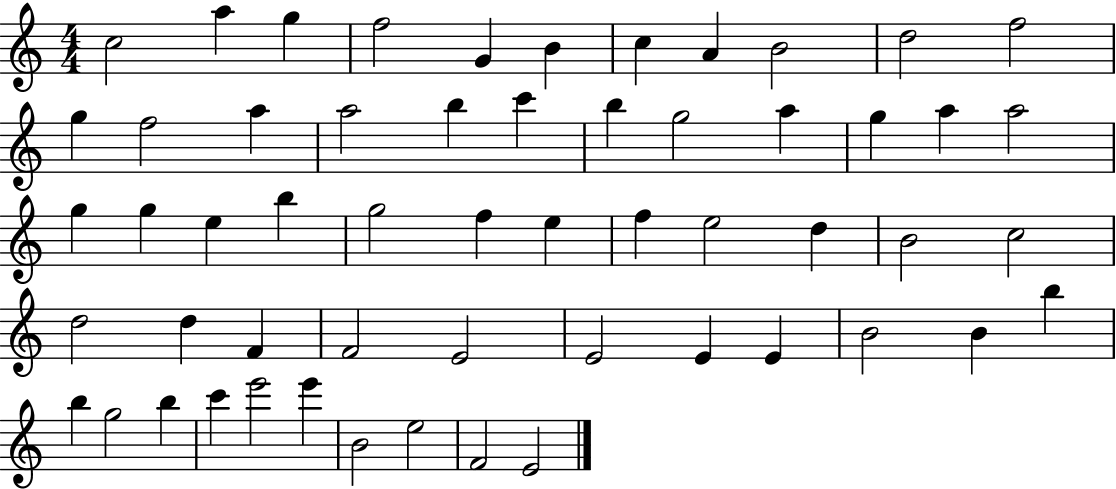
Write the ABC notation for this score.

X:1
T:
M:4/4
L:1/8
K:C
c4 a2 g2 | f4 G2 B2 | c2 A2 B4 | d4 f4 |
g2 f4 a2 | a4 b2 c'2 | b2 g4 a2 | g2 a2 a4 |
g2 g2 e2 b2 | g4 f2 e2 | f2 e4 d2 | B4 c4 |
d4 d2 F2 | F4 E4 | E4 E2 E2 | B4 B2 b2 |
b2 g4 b2 | c'2 e'4 e'2 | B4 e4 | F4 E4 |]